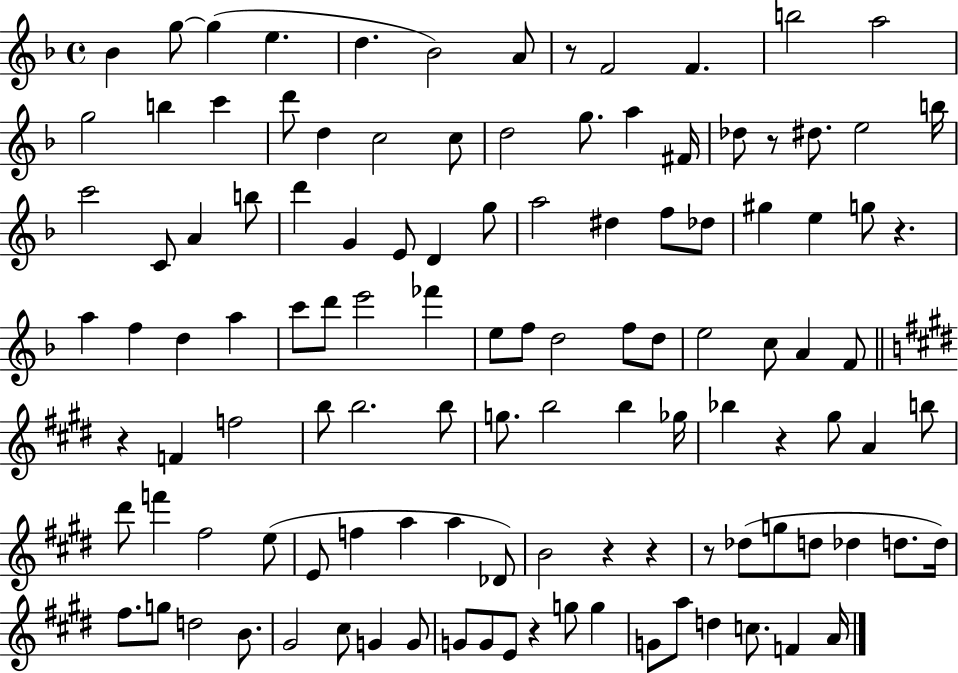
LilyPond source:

{
  \clef treble
  \time 4/4
  \defaultTimeSignature
  \key f \major
  bes'4 g''8~ g''4( e''4. | d''4. bes'2) a'8 | r8 f'2 f'4. | b''2 a''2 | \break g''2 b''4 c'''4 | d'''8 d''4 c''2 c''8 | d''2 g''8. a''4 fis'16 | des''8 r8 dis''8. e''2 b''16 | \break c'''2 c'8 a'4 b''8 | d'''4 g'4 e'8 d'4 g''8 | a''2 dis''4 f''8 des''8 | gis''4 e''4 g''8 r4. | \break a''4 f''4 d''4 a''4 | c'''8 d'''8 e'''2 fes'''4 | e''8 f''8 d''2 f''8 d''8 | e''2 c''8 a'4 f'8 | \break \bar "||" \break \key e \major r4 f'4 f''2 | b''8 b''2. b''8 | g''8. b''2 b''4 ges''16 | bes''4 r4 gis''8 a'4 b''8 | \break dis'''8 f'''4 fis''2 e''8( | e'8 f''4 a''4 a''4 des'8) | b'2 r4 r4 | r8 des''8( g''8 d''8 des''4 d''8. d''16) | \break fis''8. g''8 d''2 b'8. | gis'2 cis''8 g'4 g'8 | g'8 g'8 e'8 r4 g''8 g''4 | g'8 a''8 d''4 c''8. f'4 a'16 | \break \bar "|."
}